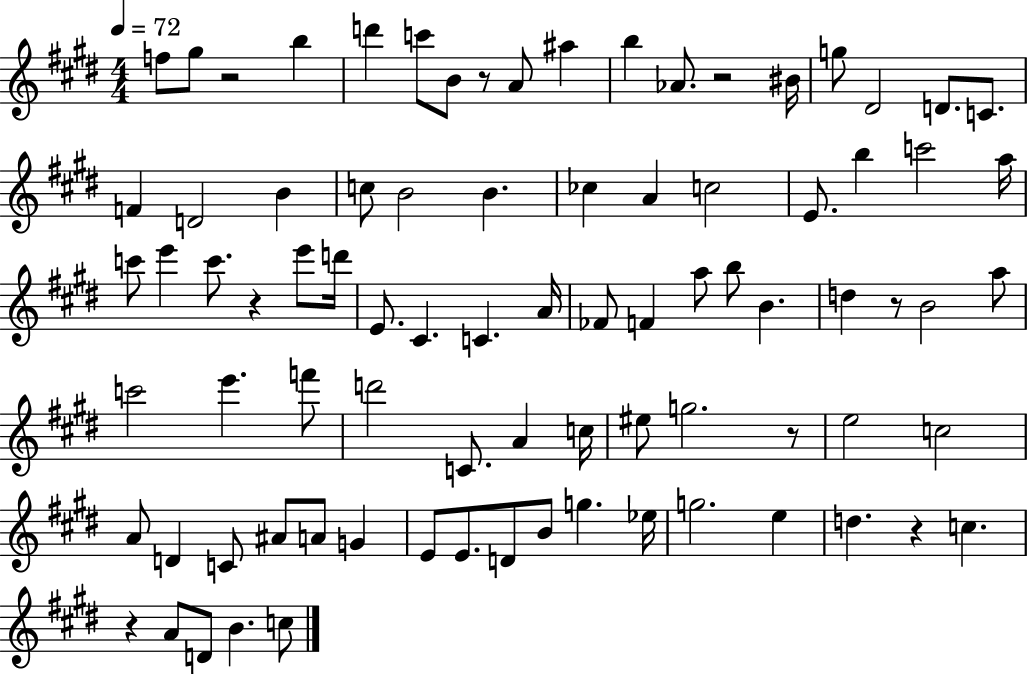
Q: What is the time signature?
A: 4/4